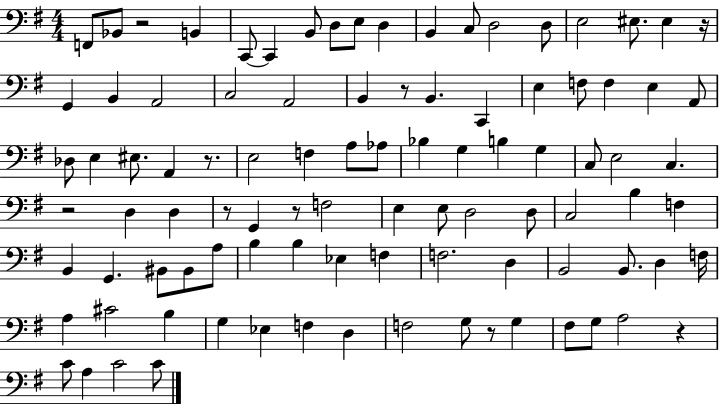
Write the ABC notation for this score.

X:1
T:
M:4/4
L:1/8
K:G clef=bass
=F,, _B,, z4 =B,,2 | C,,- C,,2 B,, D, E, D,2 | B,,2 C, D,4 D, | E,4 ^E,3/2 ^E,2 z/2 |
G,,2 B,,2 A,,4 | C,4 A,,4 | B,,2 z B,,3 C,,2 | E,2 =F, =F,2 E,2 A,, |
_D, E,2 ^E,3/2 A,,2 z3/2 | E,4 =F,2 A, _A, | _B,2 G,2 =B,2 G,2 | C, E,4 C,3 |
z4 D,2 D,2 | z G,,2 z =F,4 | E,2 E, D,4 D, | C,4 B,2 =F,2 |
B,,2 G,,3 ^B,, ^B,, A, | B,2 B,2 _E,2 =F,2 | =F,6 D,2 | B,,4 B,,3/2 D,2 =F,/2 |
A,2 ^C4 B,2 | G,2 _E,2 =F,2 D,2 | =F,4 G, z G,2 | F, G, A,4 z2 |
C A,2 C4 C |]